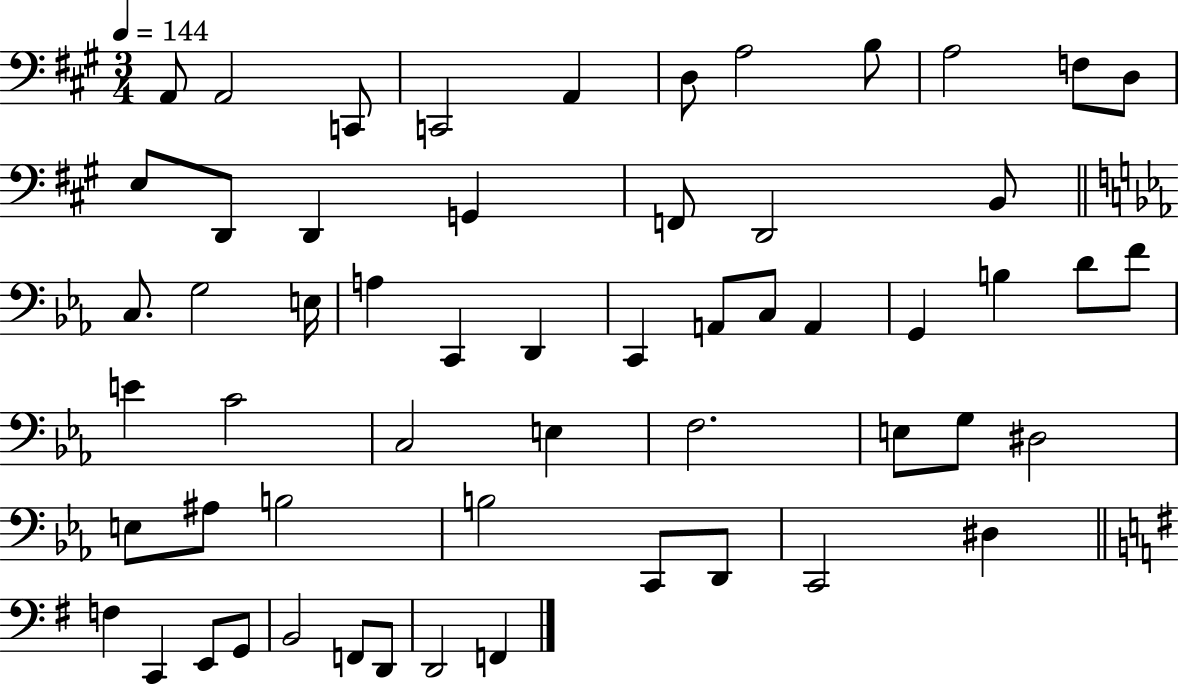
{
  \clef bass
  \numericTimeSignature
  \time 3/4
  \key a \major
  \tempo 4 = 144
  a,8 a,2 c,8 | c,2 a,4 | d8 a2 b8 | a2 f8 d8 | \break e8 d,8 d,4 g,4 | f,8 d,2 b,8 | \bar "||" \break \key ees \major c8. g2 e16 | a4 c,4 d,4 | c,4 a,8 c8 a,4 | g,4 b4 d'8 f'8 | \break e'4 c'2 | c2 e4 | f2. | e8 g8 dis2 | \break e8 ais8 b2 | b2 c,8 d,8 | c,2 dis4 | \bar "||" \break \key g \major f4 c,4 e,8 g,8 | b,2 f,8 d,8 | d,2 f,4 | \bar "|."
}